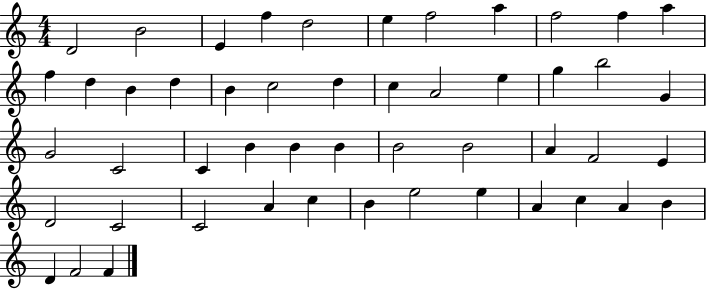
{
  \clef treble
  \numericTimeSignature
  \time 4/4
  \key c \major
  d'2 b'2 | e'4 f''4 d''2 | e''4 f''2 a''4 | f''2 f''4 a''4 | \break f''4 d''4 b'4 d''4 | b'4 c''2 d''4 | c''4 a'2 e''4 | g''4 b''2 g'4 | \break g'2 c'2 | c'4 b'4 b'4 b'4 | b'2 b'2 | a'4 f'2 e'4 | \break d'2 c'2 | c'2 a'4 c''4 | b'4 e''2 e''4 | a'4 c''4 a'4 b'4 | \break d'4 f'2 f'4 | \bar "|."
}